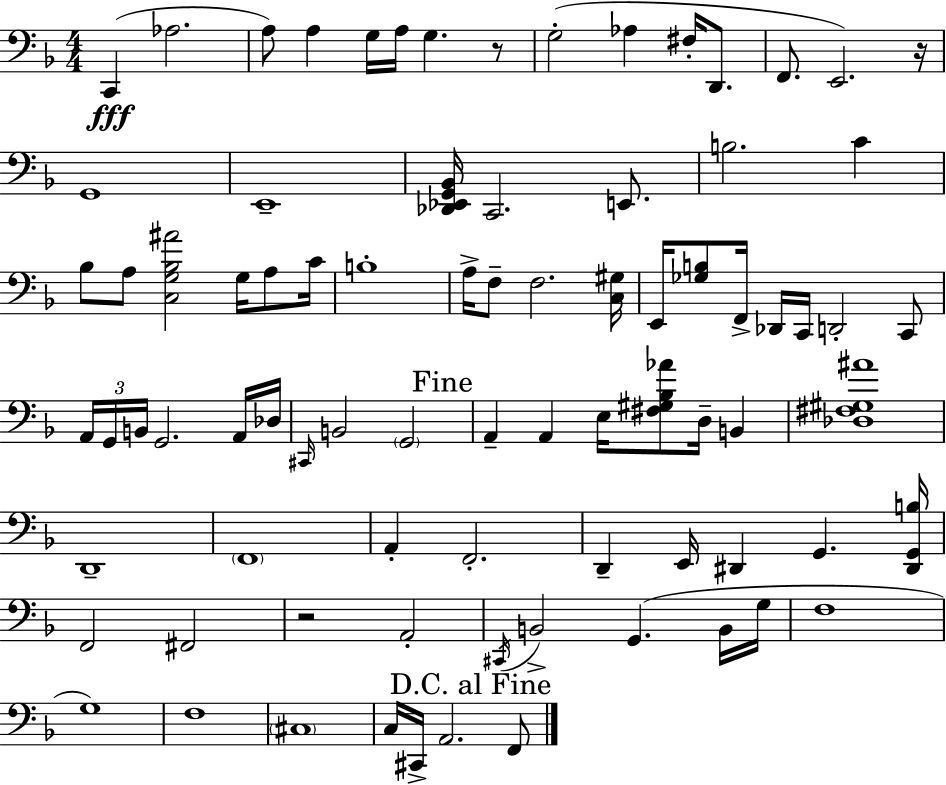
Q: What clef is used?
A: bass